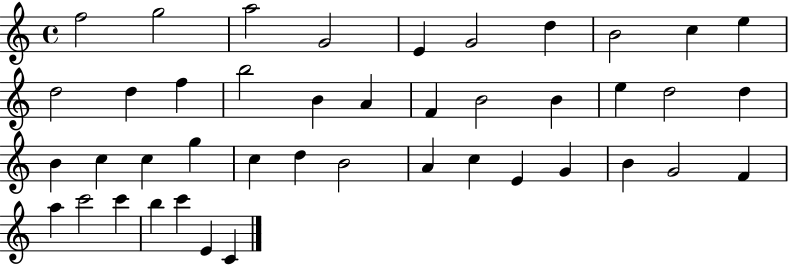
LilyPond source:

{
  \clef treble
  \time 4/4
  \defaultTimeSignature
  \key c \major
  f''2 g''2 | a''2 g'2 | e'4 g'2 d''4 | b'2 c''4 e''4 | \break d''2 d''4 f''4 | b''2 b'4 a'4 | f'4 b'2 b'4 | e''4 d''2 d''4 | \break b'4 c''4 c''4 g''4 | c''4 d''4 b'2 | a'4 c''4 e'4 g'4 | b'4 g'2 f'4 | \break a''4 c'''2 c'''4 | b''4 c'''4 e'4 c'4 | \bar "|."
}